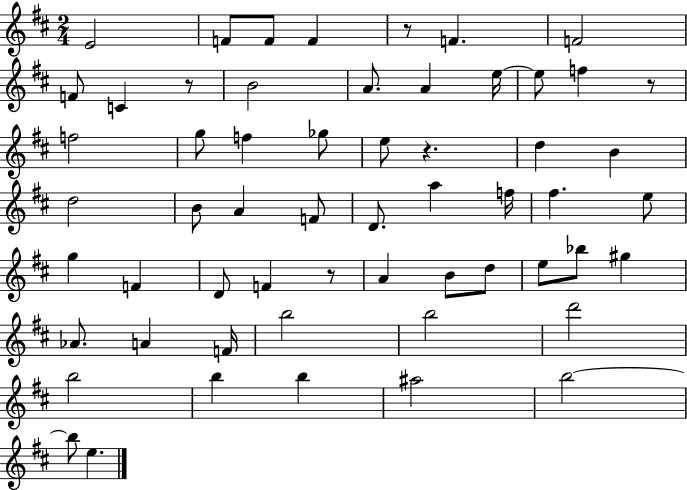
E4/h F4/e F4/e F4/q R/e F4/q. F4/h F4/e C4/q R/e B4/h A4/e. A4/q E5/s E5/e F5/q R/e F5/h G5/e F5/q Gb5/e E5/e R/q. D5/q B4/q D5/h B4/e A4/q F4/e D4/e. A5/q F5/s F#5/q. E5/e G5/q F4/q D4/e F4/q R/e A4/q B4/e D5/e E5/e Bb5/e G#5/q Ab4/e. A4/q F4/s B5/h B5/h D6/h B5/h B5/q B5/q A#5/h B5/h B5/e E5/q.